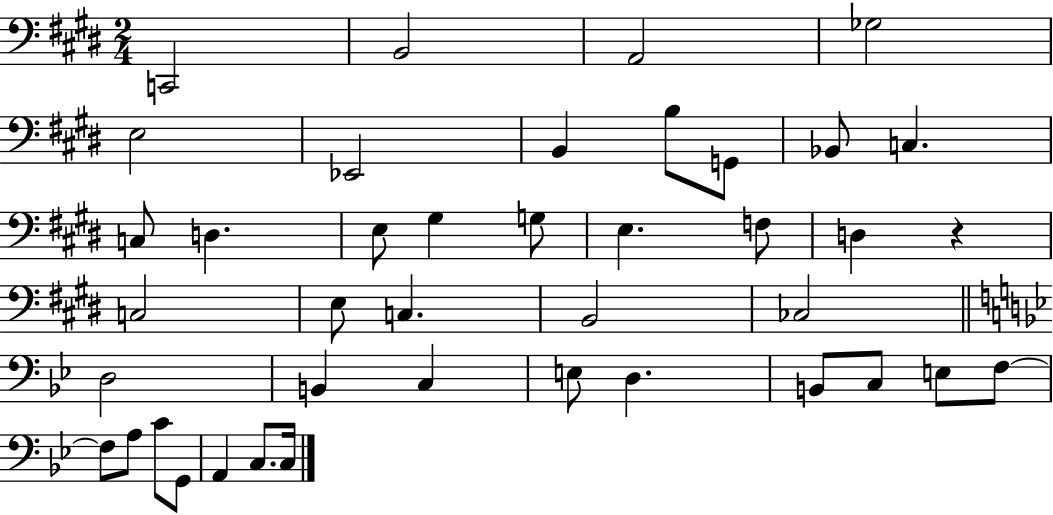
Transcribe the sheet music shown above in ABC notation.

X:1
T:
M:2/4
L:1/8
K:E clef=bass
=C,,4 | B,,4 | A,,4 | _G,4 |
E,4 | _E,,4 | B,,2 B, =G,, | _B,, =C,3 |
=C, =D,3 | E, G,2 =G, | E,3 =F, | =D,2 z2 |
=C,4 | E, =C,3 | B,,4 | _C,4 ||
K:Bb clef=bass
D,4 | =B,,2 C,2 | =E, D,3 | =B,, C, =E, F,- |
F, A, C G,, | A,,2 C,3/2 C,/2 |]